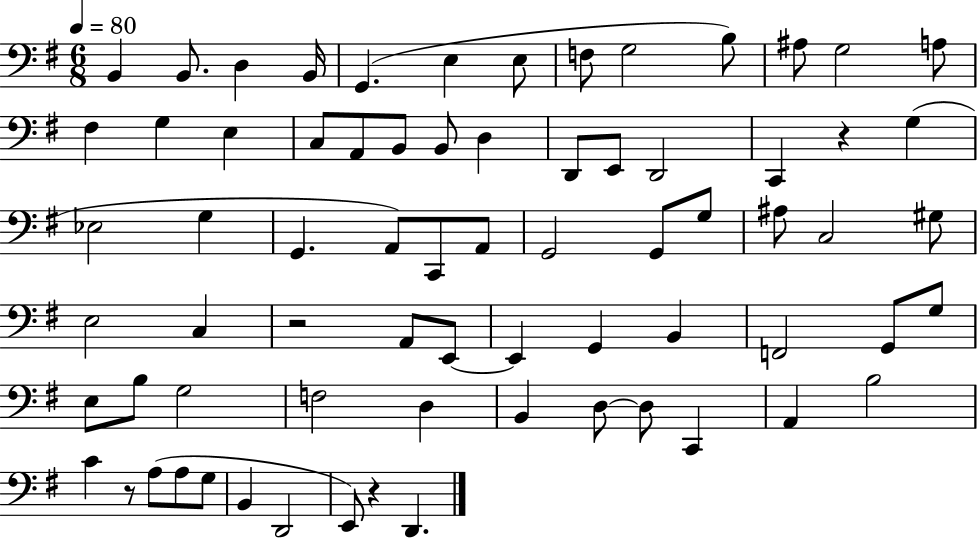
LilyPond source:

{
  \clef bass
  \numericTimeSignature
  \time 6/8
  \key g \major
  \tempo 4 = 80
  b,4 b,8. d4 b,16 | g,4.( e4 e8 | f8 g2 b8) | ais8 g2 a8 | \break fis4 g4 e4 | c8 a,8 b,8 b,8 d4 | d,8 e,8 d,2 | c,4 r4 g4( | \break ees2 g4 | g,4. a,8) c,8 a,8 | g,2 g,8 g8 | ais8 c2 gis8 | \break e2 c4 | r2 a,8 e,8~ | e,4 g,4 b,4 | f,2 g,8 g8 | \break e8 b8 g2 | f2 d4 | b,4 d8~ d8 c,4 | a,4 b2 | \break c'4 r8 a8( a8 g8 | b,4 d,2 | e,8) r4 d,4. | \bar "|."
}